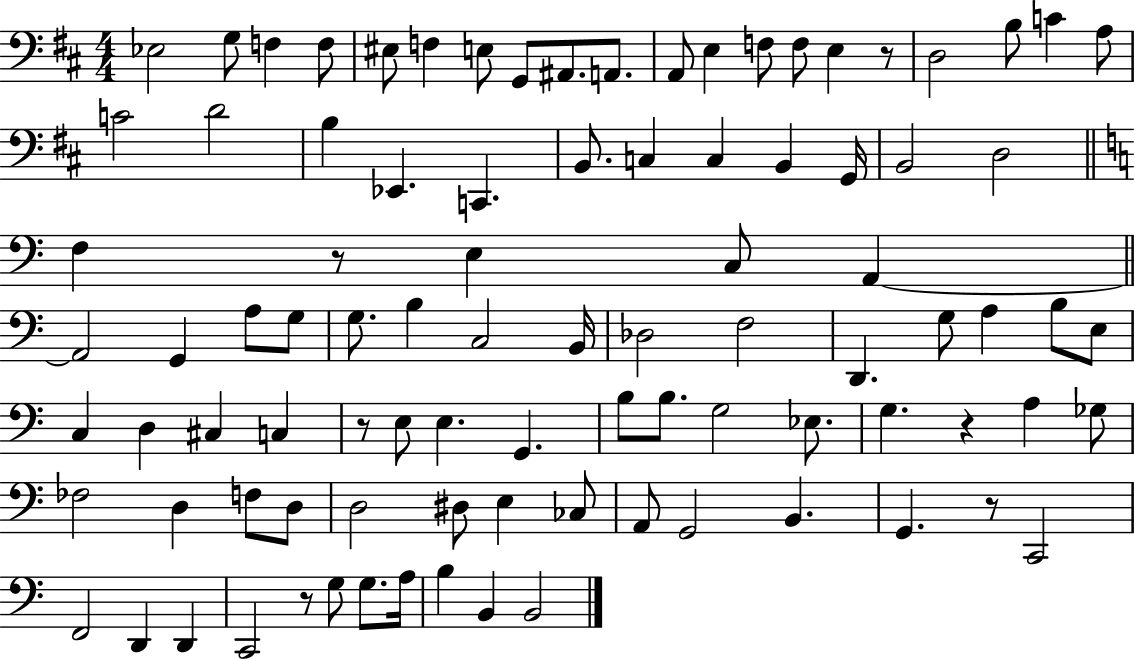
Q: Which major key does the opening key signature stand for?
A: D major